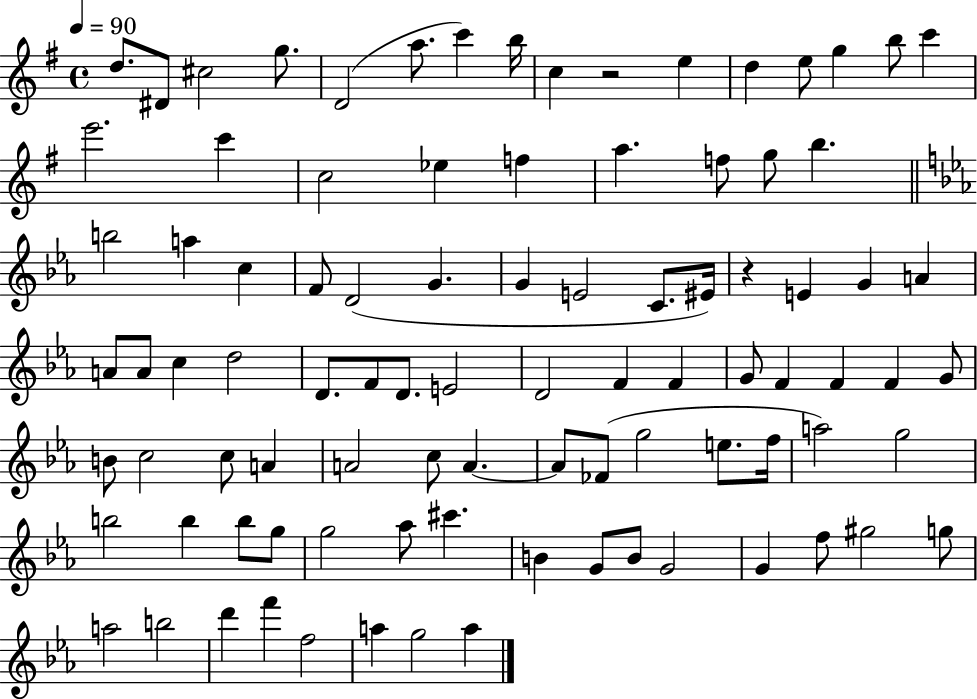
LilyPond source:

{
  \clef treble
  \time 4/4
  \defaultTimeSignature
  \key g \major
  \tempo 4 = 90
  d''8. dis'8 cis''2 g''8. | d'2( a''8. c'''4) b''16 | c''4 r2 e''4 | d''4 e''8 g''4 b''8 c'''4 | \break e'''2. c'''4 | c''2 ees''4 f''4 | a''4. f''8 g''8 b''4. | \bar "||" \break \key ees \major b''2 a''4 c''4 | f'8 d'2( g'4. | g'4 e'2 c'8. eis'16) | r4 e'4 g'4 a'4 | \break a'8 a'8 c''4 d''2 | d'8. f'8 d'8. e'2 | d'2 f'4 f'4 | g'8 f'4 f'4 f'4 g'8 | \break b'8 c''2 c''8 a'4 | a'2 c''8 a'4.~ | a'8 fes'8( g''2 e''8. f''16 | a''2) g''2 | \break b''2 b''4 b''8 g''8 | g''2 aes''8 cis'''4. | b'4 g'8 b'8 g'2 | g'4 f''8 gis''2 g''8 | \break a''2 b''2 | d'''4 f'''4 f''2 | a''4 g''2 a''4 | \bar "|."
}